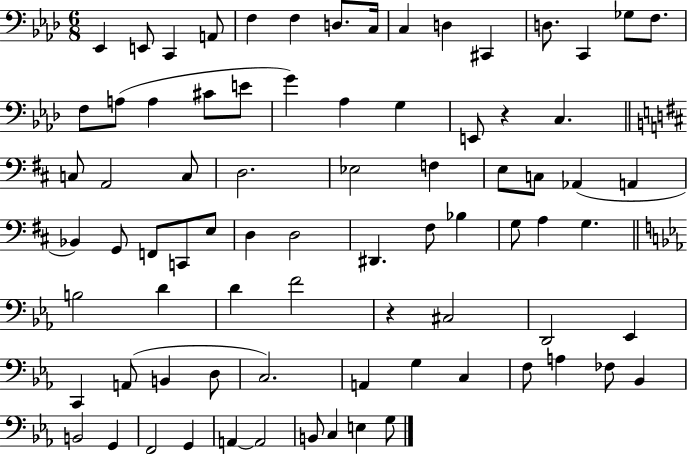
Eb2/q E2/e C2/q A2/e F3/q F3/q D3/e. C3/s C3/q D3/q C#2/q D3/e. C2/q Gb3/e F3/e. F3/e A3/e A3/q C#4/e E4/e G4/q Ab3/q G3/q E2/e R/q C3/q. C3/e A2/h C3/e D3/h. Eb3/h F3/q E3/e C3/e Ab2/q A2/q Bb2/q G2/e F2/e C2/e E3/e D3/q D3/h D#2/q. F#3/e Bb3/q G3/e A3/q G3/q. B3/h D4/q D4/q F4/h R/q C#3/h D2/h Eb2/q C2/q A2/e B2/q D3/e C3/h. A2/q G3/q C3/q F3/e A3/q Fb3/e Bb2/q B2/h G2/q F2/h G2/q A2/q A2/h B2/e C3/q E3/q G3/e